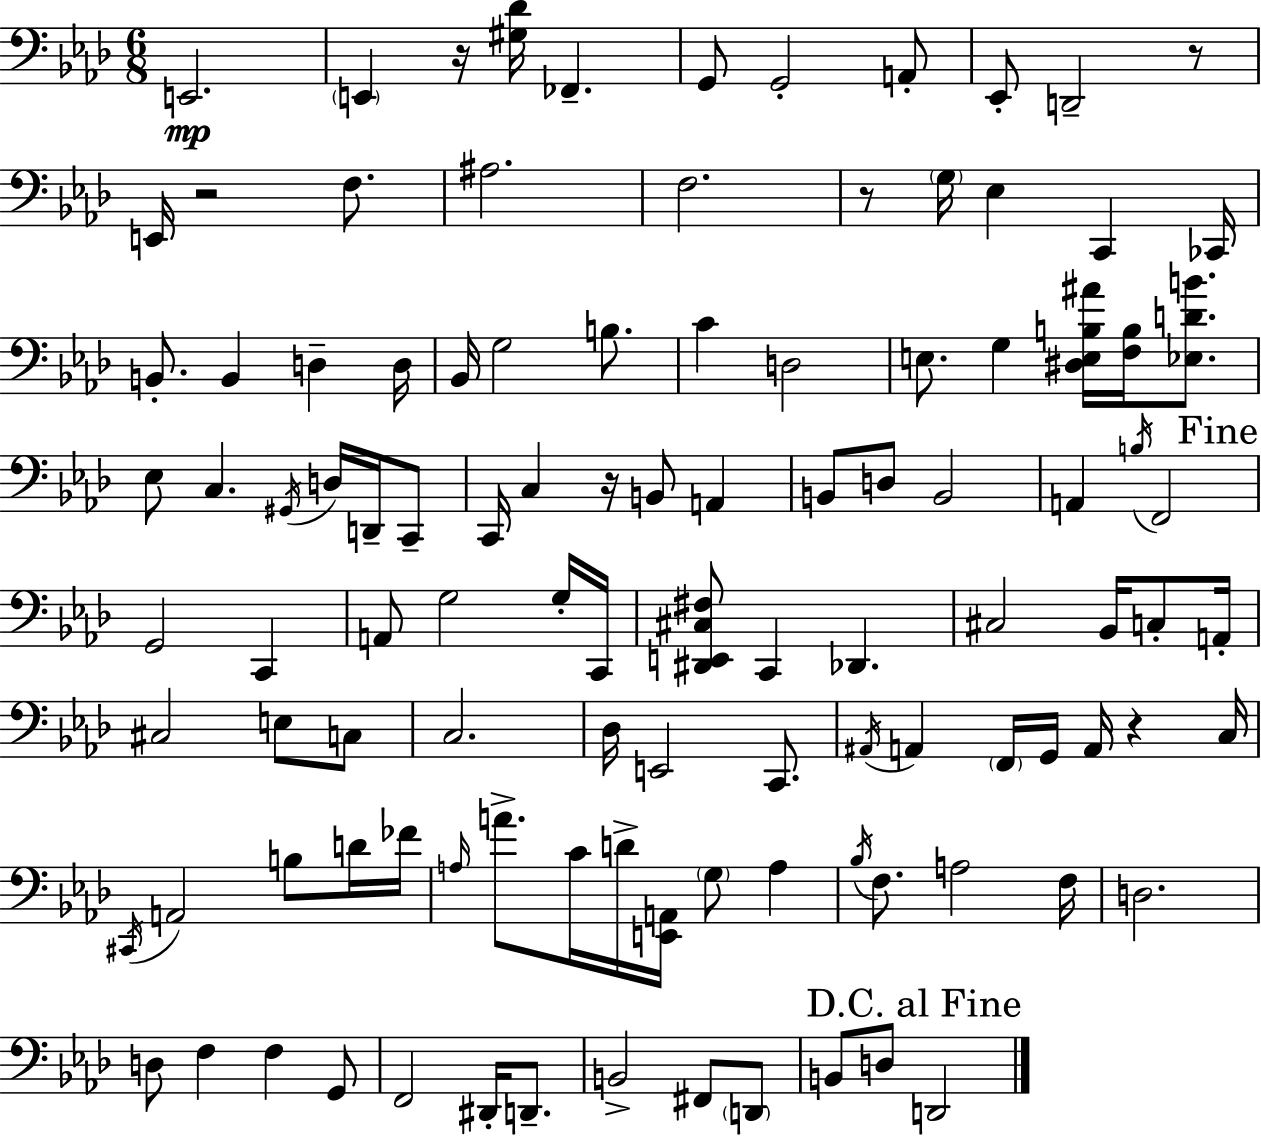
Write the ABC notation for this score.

X:1
T:
M:6/8
L:1/8
K:Ab clef=bass
!mp!=E,,6 | =E,,2 z/2 [^G,D]/2 !tenuto!_F,,3 | G,, .G,,4 .=A,, | .E,, !tenuto!=D,,4 z |
=E,,/2 z4 F,3/2 | ^A,6 | F,6 | z G,/2 E,2 C,,2 _C,,/2 |
.=B,,3/2 =B,,2 !tenuto!=D,2 =D,/2 | B,,/2 G,4 =B,3/2 | C2 =D,4 | =E,3/2 G,2 [^D,=E,=B,^A]/2 [F,=B,]/2 [_E,=D=B]3/2 |
E, C,3 {/^G,,/2} =D,/2 !tenuto!=D,,/2 !tenuto!C,, | C,,/2 C,2 z/2 =B,, =A,,2 | =B,, =D, =B,,4 | =A,,2 {/=B,/2} F,,4 "^Fine"|
G,,4 C,,2 | =A,, G,4 .G,/2 C,,/2 | [^D,,=E,,^C,^F,] =C,,2 _D,,3 | ^C,4 B,,/2 .=C, .=A,,/2 |
^C,4 =E, =C, | C,6 | D,/2 =E,,4 C,,3/2 | {/^A,,/2} =A,,2 F,,/2 G,,/2 =A,,/2 z2 C,/2 |
{/^C,,/2} =A,,4 =B, =D/2 _F/2 | {=A,/2} !accent!=A3/2 C/2 !accent!=D/2 [=E,,=A,,]/2 G, =A,2 | {/B,/2} F,3/2 =A,4 F,/2 | =D,6 |
=D, F,2 F,2 G,, | F,,4 .^D,,/2 !tenuto!=D,,3/2 | !accent!=B,,4 ^F,, =D,, | =B,, =D, =D,,4 "^D.C. al Fine"|]